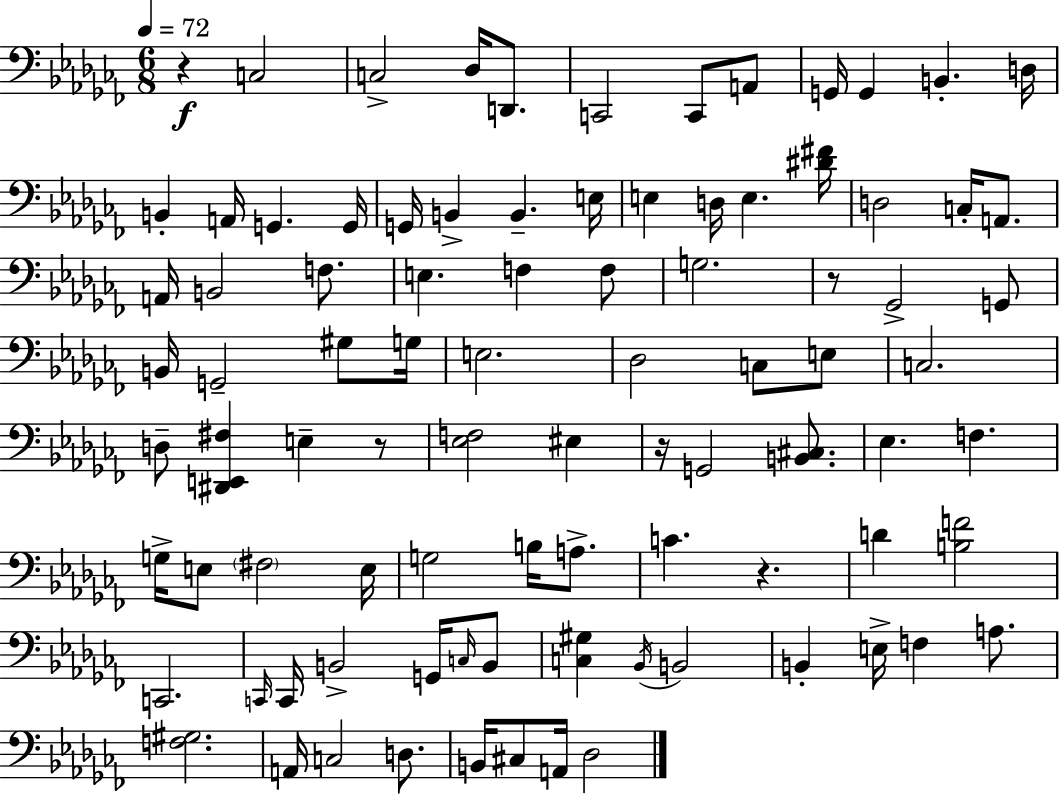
R/q C3/h C3/h Db3/s D2/e. C2/h C2/e A2/e G2/s G2/q B2/q. D3/s B2/q A2/s G2/q. G2/s G2/s B2/q B2/q. E3/s E3/q D3/s E3/q. [D#4,F#4]/s D3/h C3/s A2/e. A2/s B2/h F3/e. E3/q. F3/q F3/e G3/h. R/e Gb2/h G2/e B2/s G2/h G#3/e G3/s E3/h. Db3/h C3/e E3/e C3/h. D3/e [D#2,E2,F#3]/q E3/q R/e [Eb3,F3]/h E#3/q R/s G2/h [B2,C#3]/e. Eb3/q. F3/q. G3/s E3/e F#3/h E3/s G3/h B3/s A3/e. C4/q. R/q. D4/q [B3,F4]/h C2/h. {C2/s} C2/s B2/h G2/s {C3/s} B2/e [C3,G#3]/q {Bb2/s} B2/h B2/q E3/s F3/q A3/e. [F3,G#3]/h. A2/s C3/h D3/e. B2/s C#3/e A2/s Db3/h